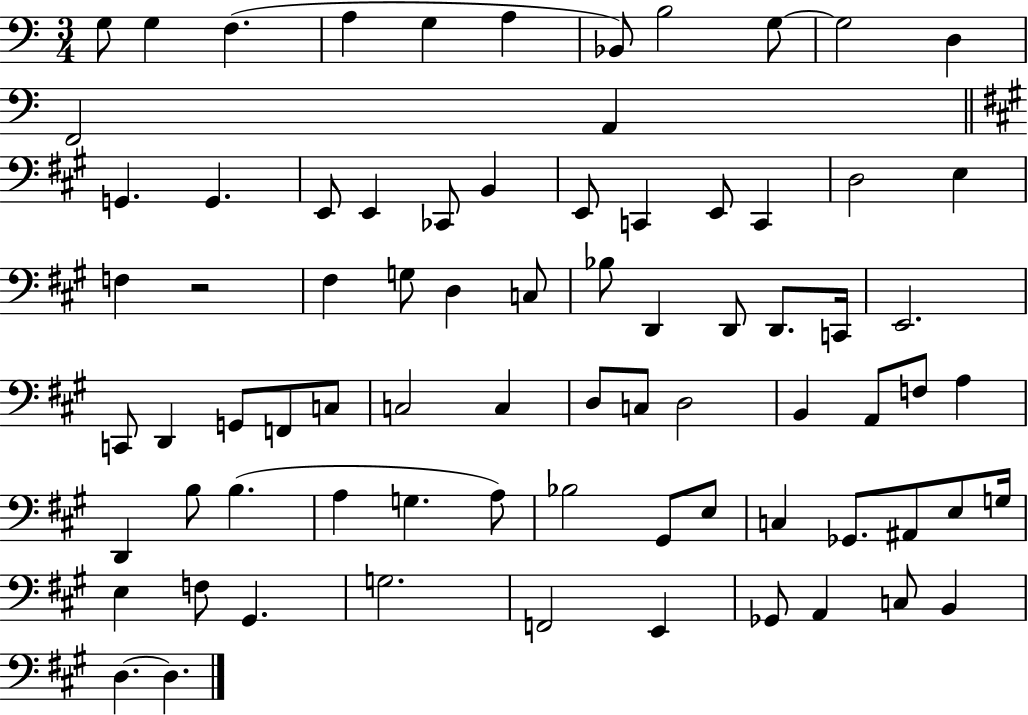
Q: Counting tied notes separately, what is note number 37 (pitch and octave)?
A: C2